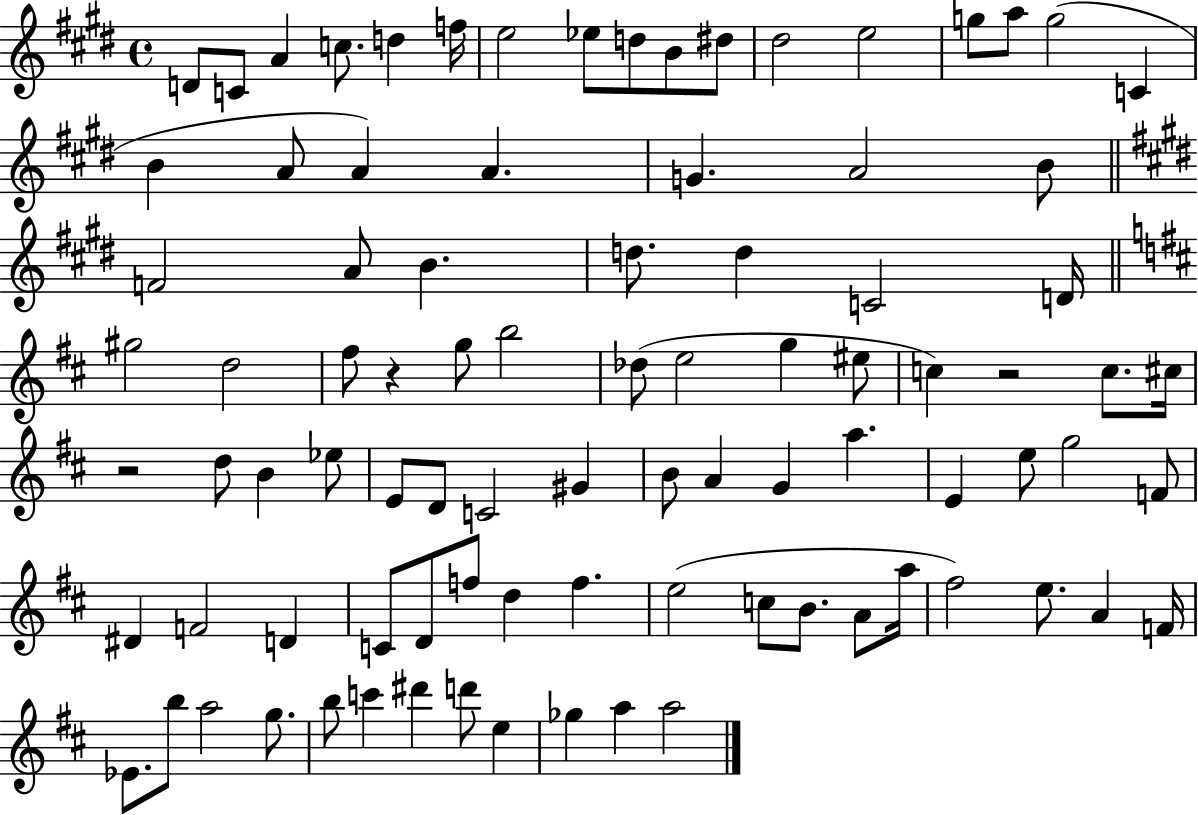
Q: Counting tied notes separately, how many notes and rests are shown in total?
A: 90